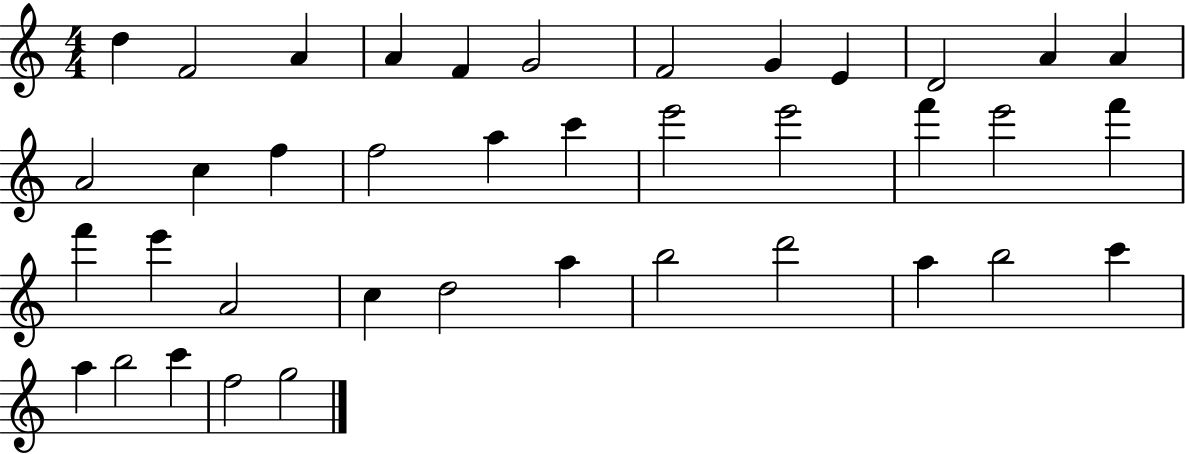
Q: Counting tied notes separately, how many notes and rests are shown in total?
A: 39